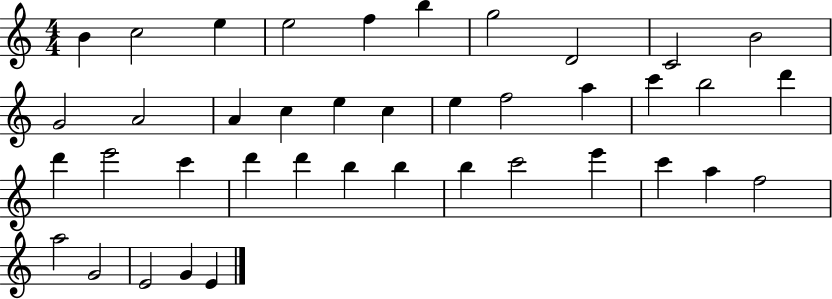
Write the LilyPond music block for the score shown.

{
  \clef treble
  \numericTimeSignature
  \time 4/4
  \key c \major
  b'4 c''2 e''4 | e''2 f''4 b''4 | g''2 d'2 | c'2 b'2 | \break g'2 a'2 | a'4 c''4 e''4 c''4 | e''4 f''2 a''4 | c'''4 b''2 d'''4 | \break d'''4 e'''2 c'''4 | d'''4 d'''4 b''4 b''4 | b''4 c'''2 e'''4 | c'''4 a''4 f''2 | \break a''2 g'2 | e'2 g'4 e'4 | \bar "|."
}